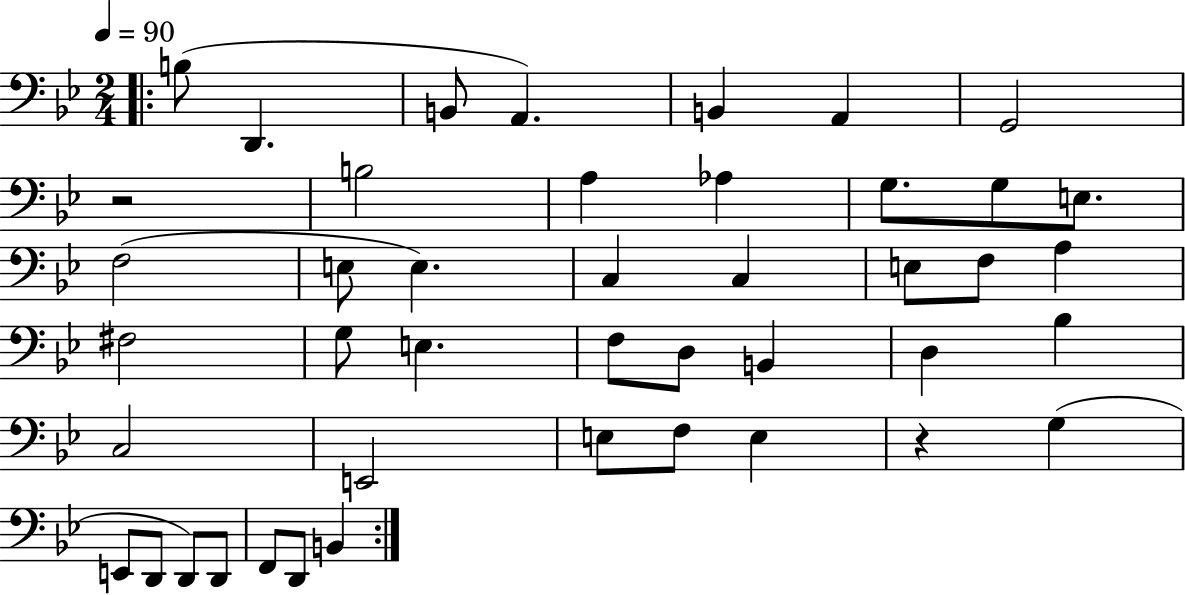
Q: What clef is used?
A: bass